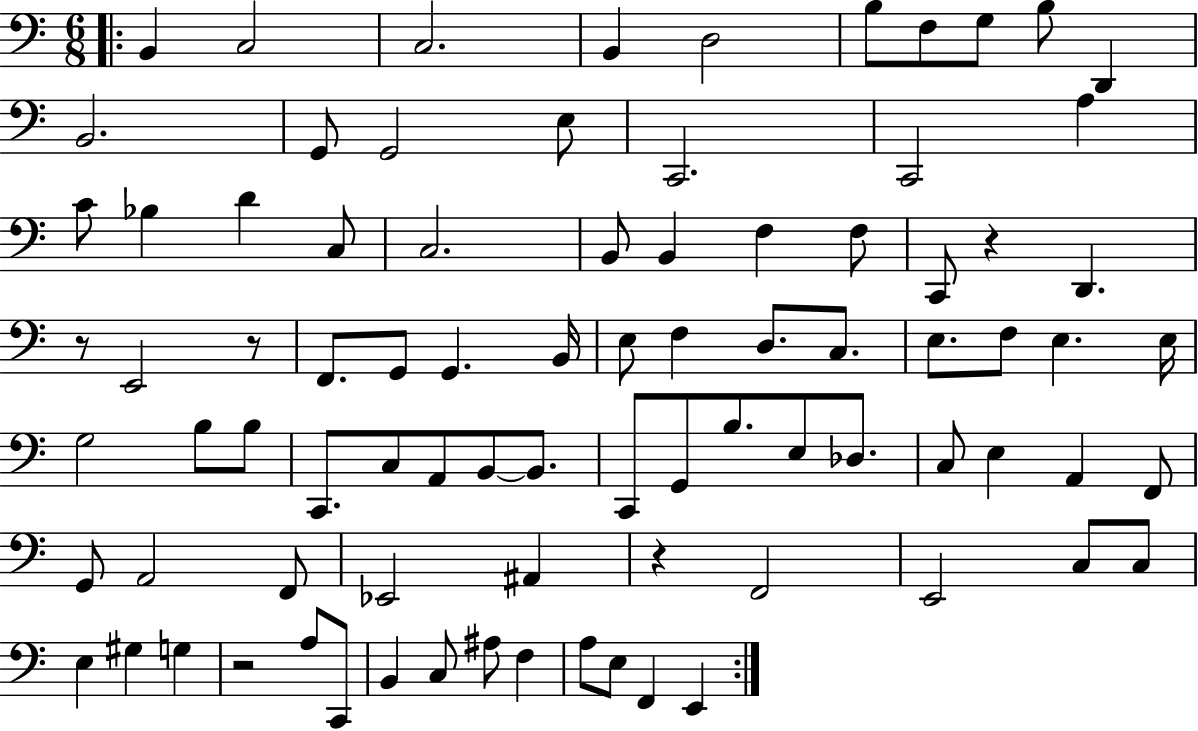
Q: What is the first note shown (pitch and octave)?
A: B2